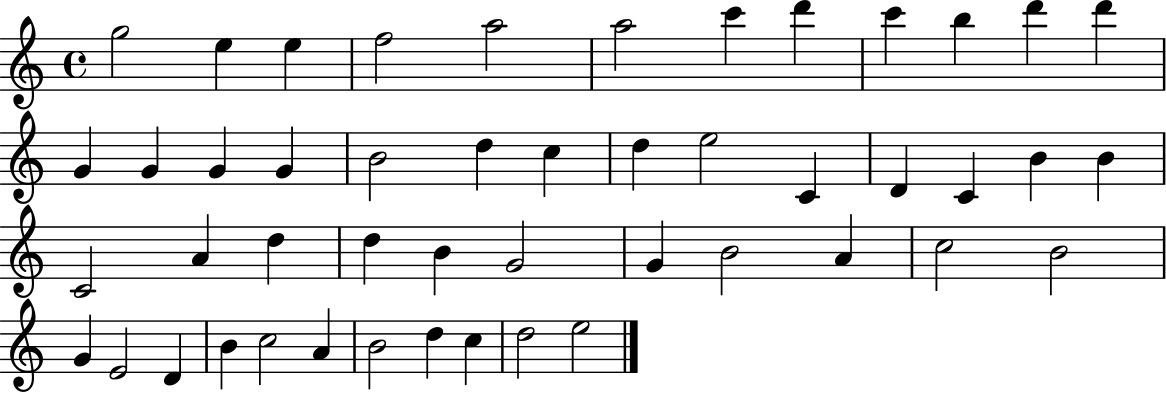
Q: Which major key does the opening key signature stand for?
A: C major